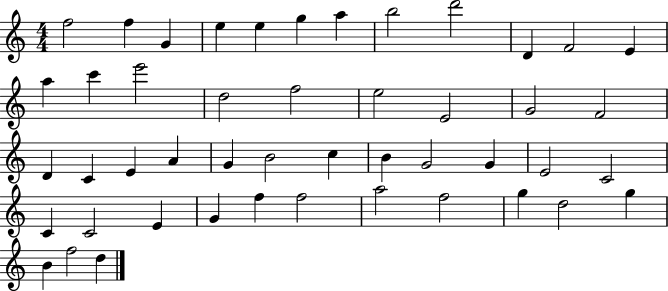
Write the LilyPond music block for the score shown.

{
  \clef treble
  \numericTimeSignature
  \time 4/4
  \key c \major
  f''2 f''4 g'4 | e''4 e''4 g''4 a''4 | b''2 d'''2 | d'4 f'2 e'4 | \break a''4 c'''4 e'''2 | d''2 f''2 | e''2 e'2 | g'2 f'2 | \break d'4 c'4 e'4 a'4 | g'4 b'2 c''4 | b'4 g'2 g'4 | e'2 c'2 | \break c'4 c'2 e'4 | g'4 f''4 f''2 | a''2 f''2 | g''4 d''2 g''4 | \break b'4 f''2 d''4 | \bar "|."
}